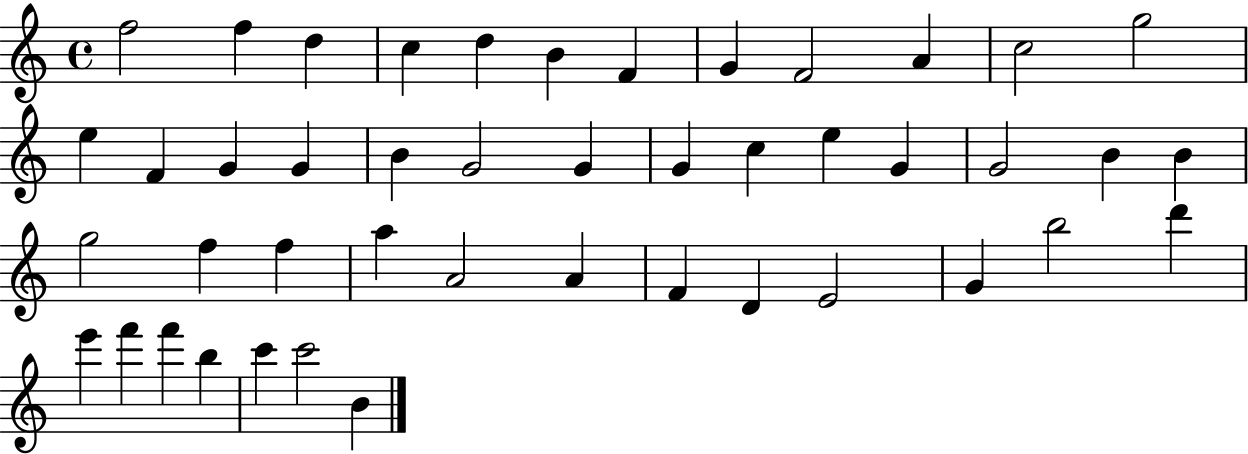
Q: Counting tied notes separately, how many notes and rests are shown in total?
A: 45